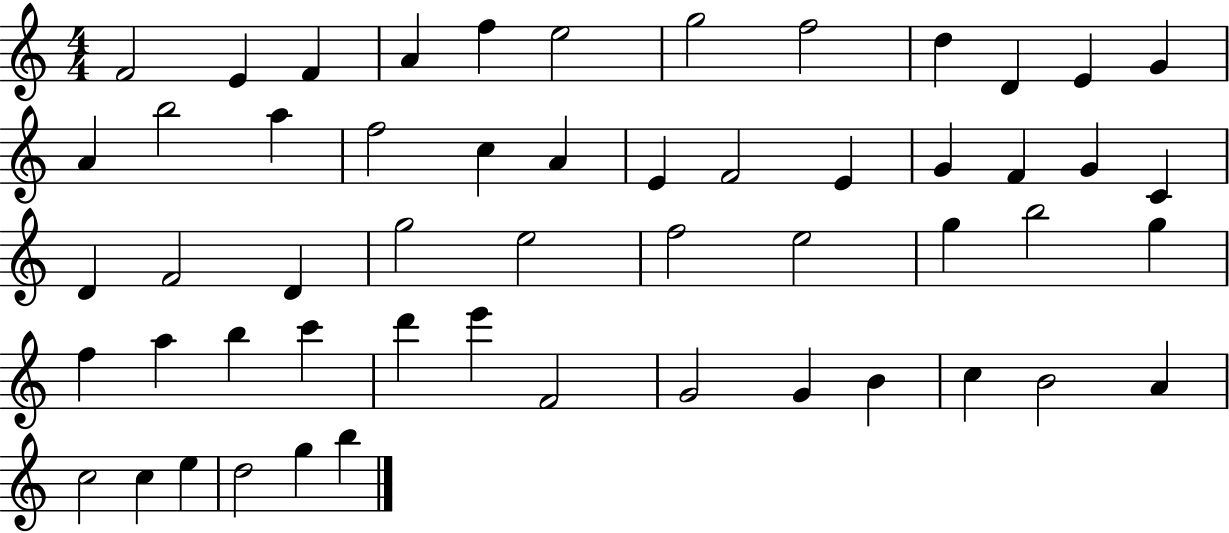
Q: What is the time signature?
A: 4/4